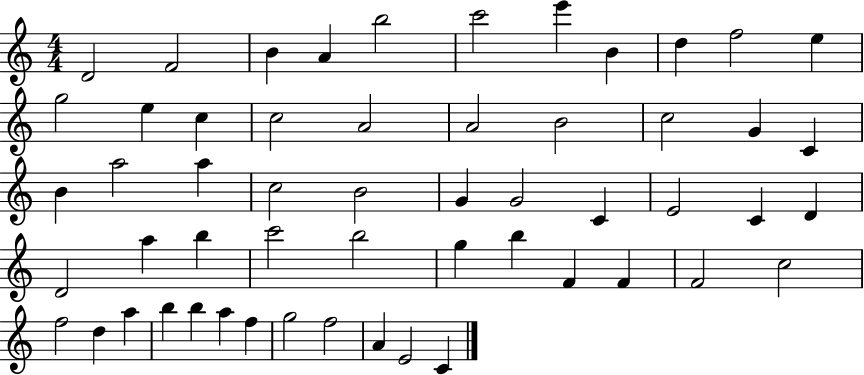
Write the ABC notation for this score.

X:1
T:
M:4/4
L:1/8
K:C
D4 F4 | B2 A2 b4 | c'4 e'2 B2 | d2 f4 e2 |
g4 e2 c2 | c4 A4 | A4 B4 | c4 G2 C2 |
B2 a4 a2 | c4 B4 | G2 G4 C2 | E4 C2 D2 |
D4 a2 b2 | c'4 b4 | g2 b2 F2 F2 | F4 c4 |
f4 d2 a2 | b2 b2 a2 f2 | g4 f4 | A2 E4 C2 |]